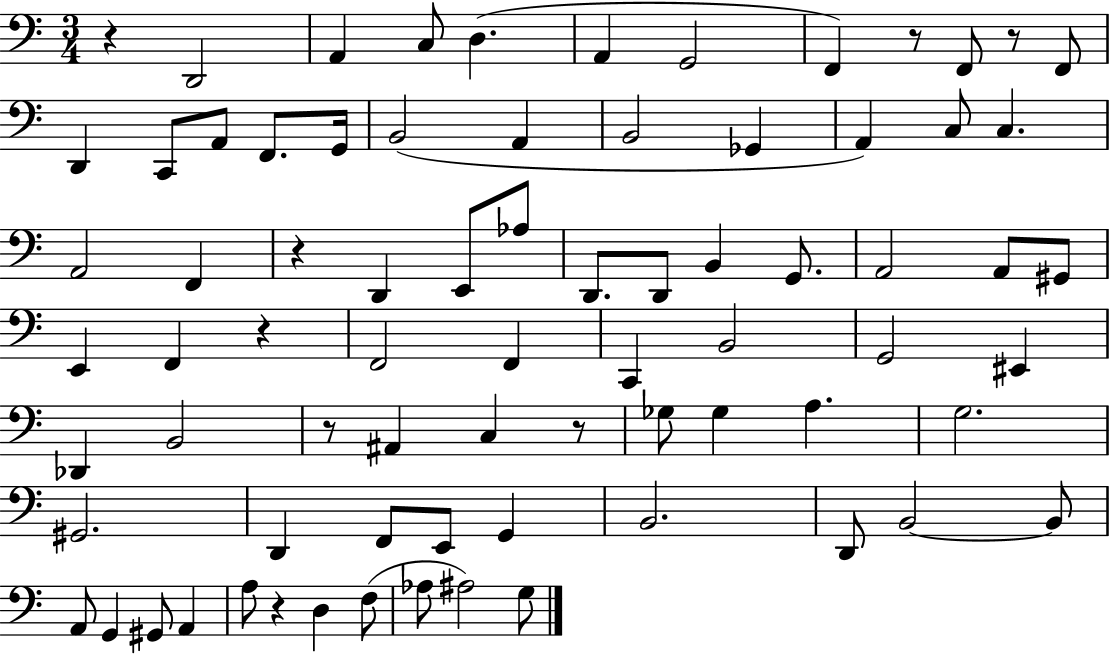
R/q D2/h A2/q C3/e D3/q. A2/q G2/h F2/q R/e F2/e R/e F2/e D2/q C2/e A2/e F2/e. G2/s B2/h A2/q B2/h Gb2/q A2/q C3/e C3/q. A2/h F2/q R/q D2/q E2/e Ab3/e D2/e. D2/e B2/q G2/e. A2/h A2/e G#2/e E2/q F2/q R/q F2/h F2/q C2/q B2/h G2/h E#2/q Db2/q B2/h R/e A#2/q C3/q R/e Gb3/e Gb3/q A3/q. G3/h. G#2/h. D2/q F2/e E2/e G2/q B2/h. D2/e B2/h B2/e A2/e G2/q G#2/e A2/q A3/e R/q D3/q F3/e Ab3/e A#3/h G3/e